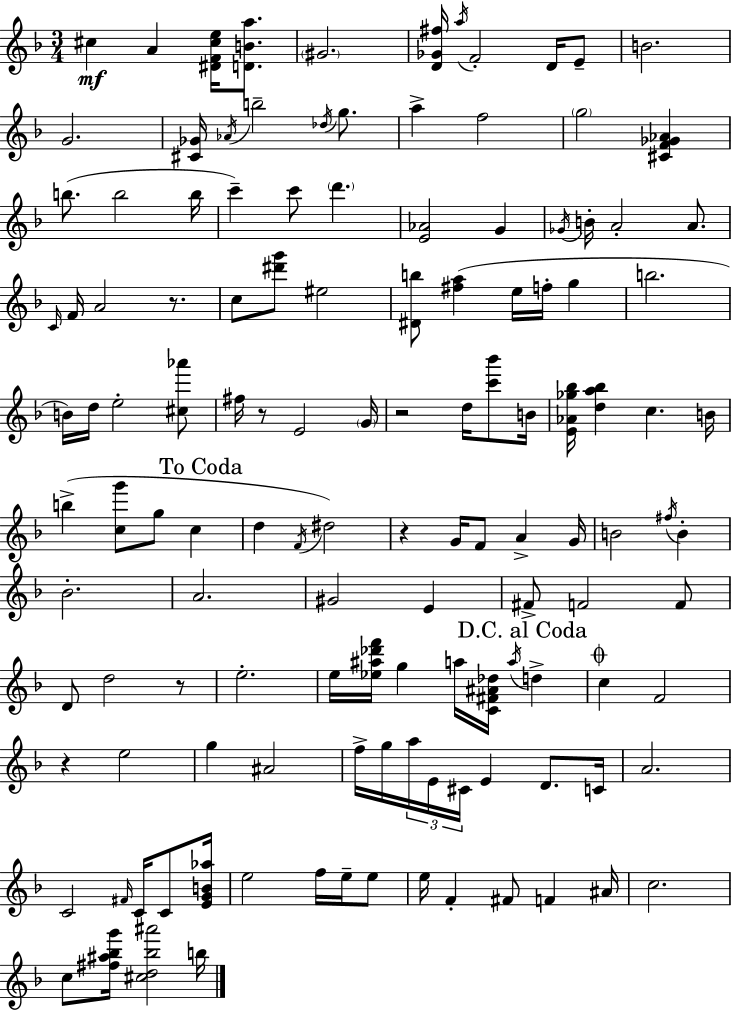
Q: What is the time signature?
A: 3/4